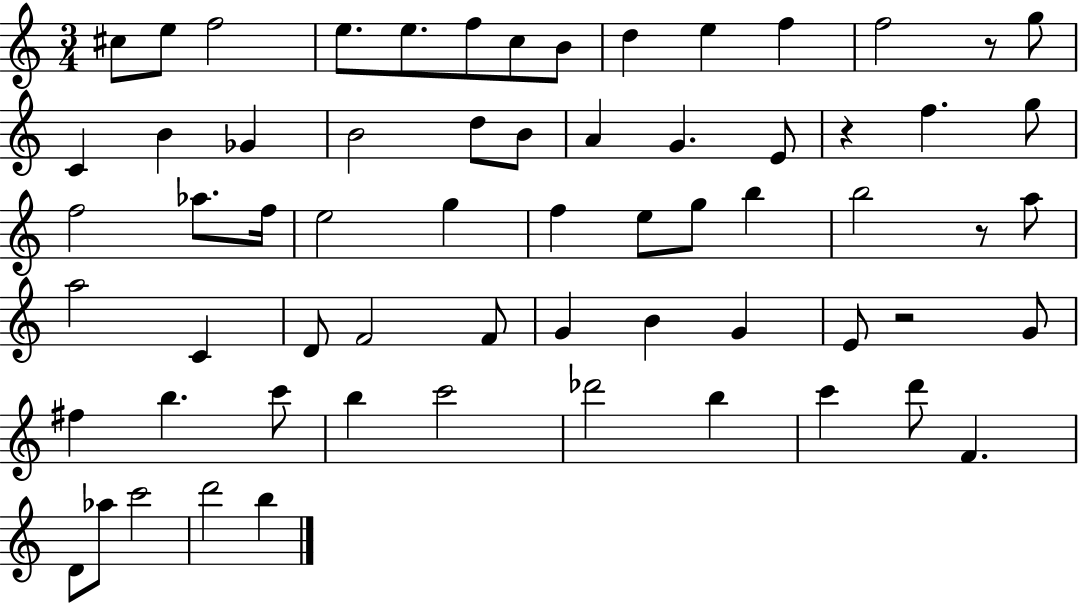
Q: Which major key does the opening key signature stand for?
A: C major